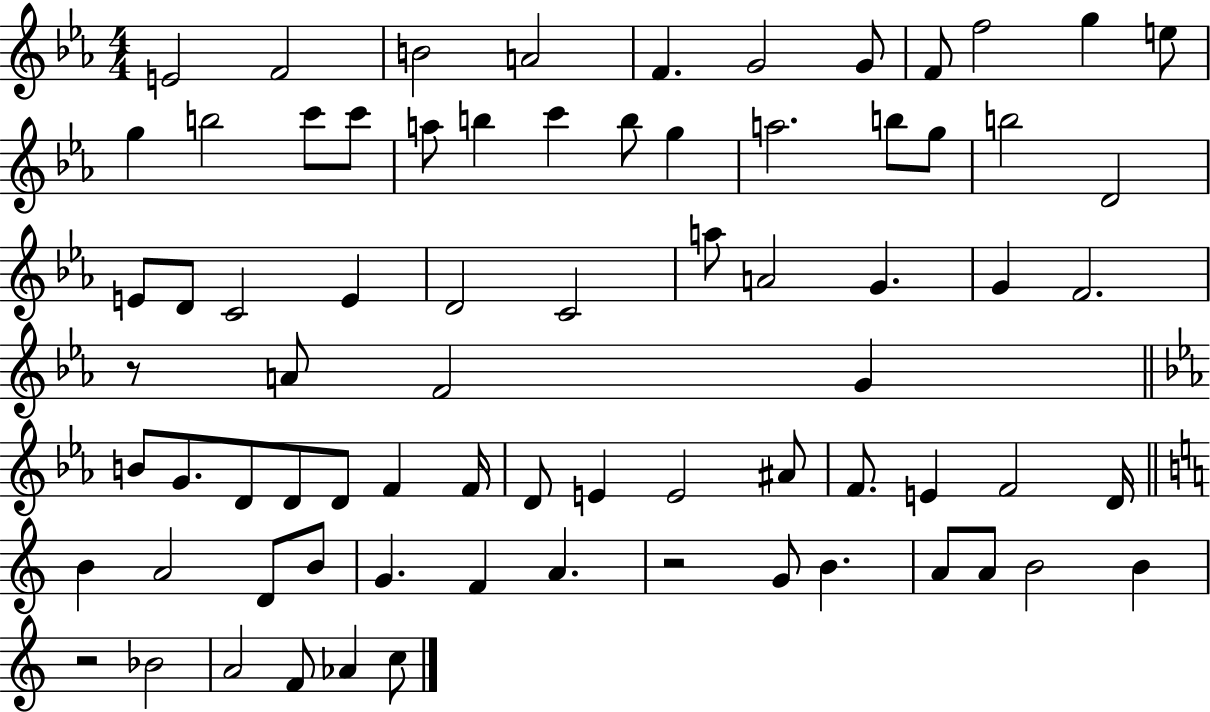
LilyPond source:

{
  \clef treble
  \numericTimeSignature
  \time 4/4
  \key ees \major
  e'2 f'2 | b'2 a'2 | f'4. g'2 g'8 | f'8 f''2 g''4 e''8 | \break g''4 b''2 c'''8 c'''8 | a''8 b''4 c'''4 b''8 g''4 | a''2. b''8 g''8 | b''2 d'2 | \break e'8 d'8 c'2 e'4 | d'2 c'2 | a''8 a'2 g'4. | g'4 f'2. | \break r8 a'8 f'2 g'4 | \bar "||" \break \key c \minor b'8 g'8. d'8 d'8 d'8 f'4 f'16 | d'8 e'4 e'2 ais'8 | f'8. e'4 f'2 d'16 | \bar "||" \break \key c \major b'4 a'2 d'8 b'8 | g'4. f'4 a'4. | r2 g'8 b'4. | a'8 a'8 b'2 b'4 | \break r2 bes'2 | a'2 f'8 aes'4 c''8 | \bar "|."
}